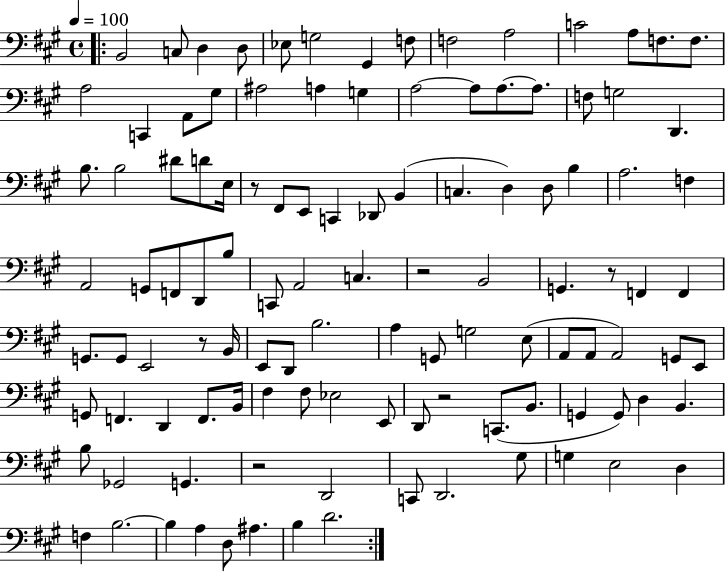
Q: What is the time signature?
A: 4/4